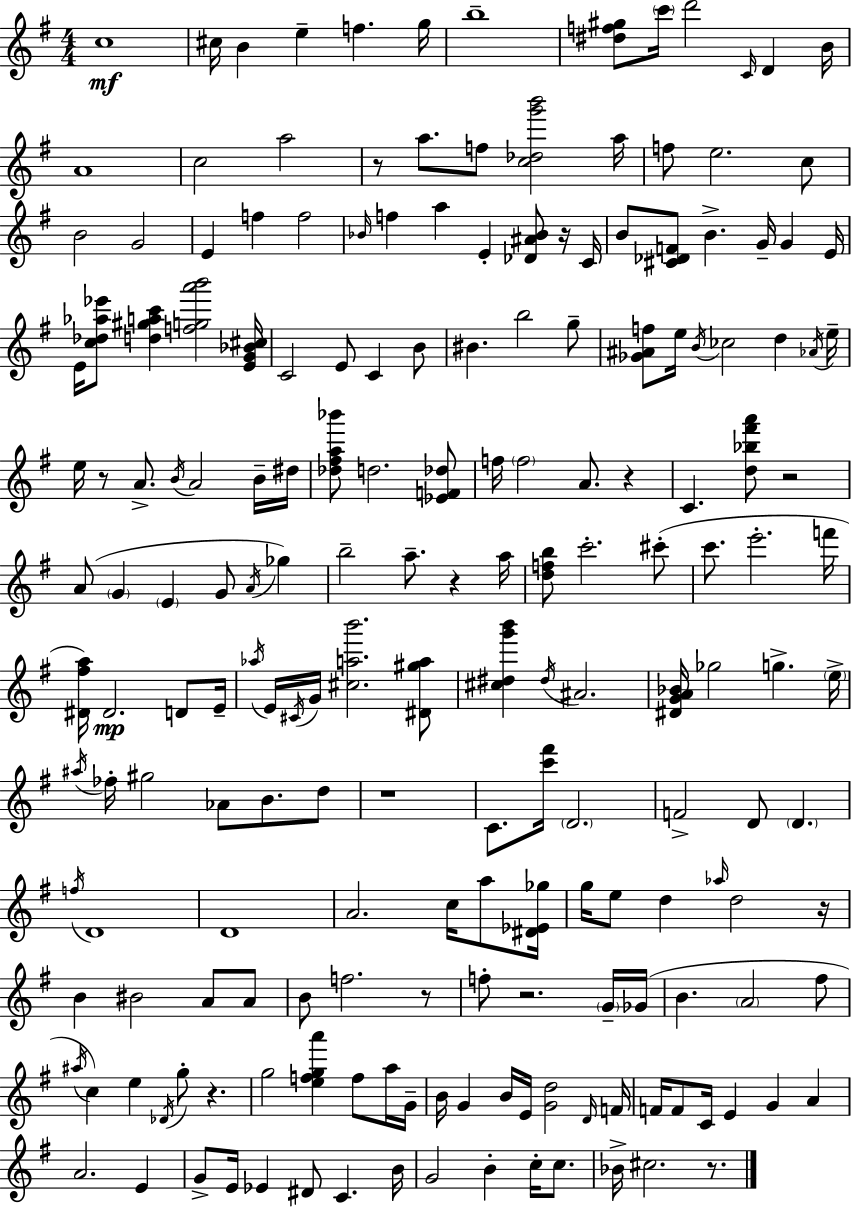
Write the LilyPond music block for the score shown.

{
  \clef treble
  \numericTimeSignature
  \time 4/4
  \key e \minor
  c''1\mf | cis''16 b'4 e''4-- f''4. g''16 | b''1-- | <dis'' f'' gis''>8 \parenthesize c'''16 d'''2 \grace { c'16 } d'4 b'16 | \break a'1 | c''2 a''2 | r8 a''8. f''8 <c'' des'' g''' b'''>2 a''16 | f''8 e''2. c''8 | \break b'2 g'2 | e'4 f''4 f''2 | \grace { bes'16 } f''4 a''4 e'4-. <des' ais' bes'>8 r16 c'16 | b'8 <cis' des' f'>8 b'4.-> g'16-- g'4 e'16 | \break e'16 <c'' des'' aes'' ees'''>8 <d'' gis'' a'' c'''>4 <f'' g'' a''' b'''>2 <e' g' bes' cis''>16 | c'2 e'8 c'4 b'8 | bis'4. b''2 g''8-- | <ges' ais' f''>8 e''16 \acciaccatura { b'16 } ces''2 d''4 \acciaccatura { aes'16 } e''16-- | \break e''16 r8 a'8.-> \acciaccatura { b'16 } a'2 b'16-- dis''16 | <des'' fis'' a'' bes'''>8 d''2. <ees' f' des''>8 | f''16 \parenthesize f''2 a'8. r4 | c'4. <d'' bes'' fis''' a'''>8 r2 | \break a'8( \parenthesize g'4 \parenthesize e'4 g'8 \acciaccatura { a'16 }) ges''4 | b''2-- a''8.-- r4 a''16 | <d'' f'' b''>8 c'''2.-. cis'''8-.( | c'''8. e'''2.-. f'''16 | \break <dis' fis'' a''>16) dis'2.\mp d'8 e'16-- | \acciaccatura { aes''16 } e'16 \acciaccatura { cis'16 } g'16 <cis'' a'' b'''>2. <dis' gis'' a''>8 | <cis'' dis'' g''' b'''>4 \acciaccatura { dis''16 } ais'2. | <dis' g' a' bes'>16 ges''2 g''4.-> \parenthesize e''16-> | \break \acciaccatura { ais''16 } fes''16-. gis''2 aes'8 b'8. d''8 | r1 | c'8. <c''' fis'''>16 \parenthesize d'2. | f'2-> d'8 \parenthesize d'4. | \break \acciaccatura { f''16 } d'1 | d'1 | a'2. c''16 a''8 <dis' ees' ges''>16 | g''16 e''8 d''4 \grace { aes''16 } d''2 r16 | \break b'4 bis'2 a'8 a'8 | b'8 f''2. r8 | f''8-. r2. \parenthesize g'16-- ges'16( | b'4. \parenthesize a'2 fis''8 | \break \acciaccatura { ais''16 } c''4) e''4 \acciaccatura { des'16 } g''8-. r4. | g''2 <e'' f'' g'' a'''>4 f''8 a''16 g'16-- | b'16 g'4 b'16 e'16 <g' d''>2 \grace { d'16 } f'16 | f'16 f'8 c'16 e'4 g'4 a'4 | \break a'2. e'4 | g'8-> e'16 ees'4 dis'8 c'4. b'16 | g'2 b'4-. c''16-. c''8. | bes'16-> cis''2. r8. | \break \bar "|."
}